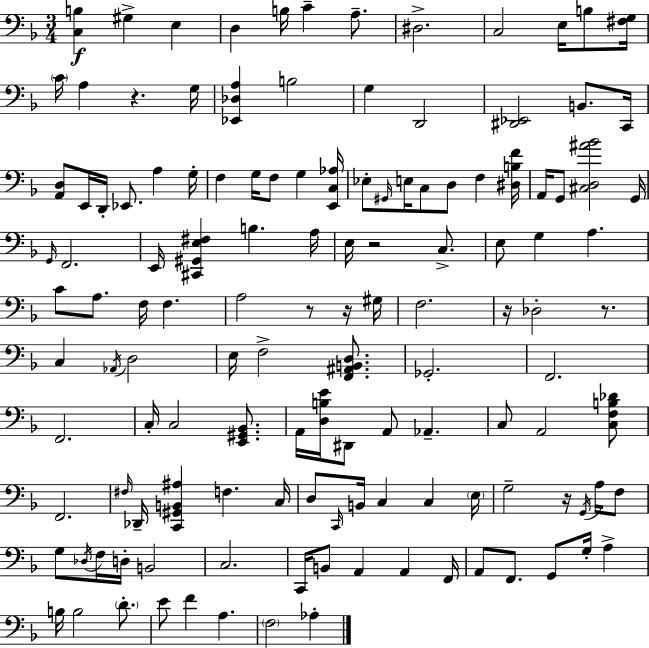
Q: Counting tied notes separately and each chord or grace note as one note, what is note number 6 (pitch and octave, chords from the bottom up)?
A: C4